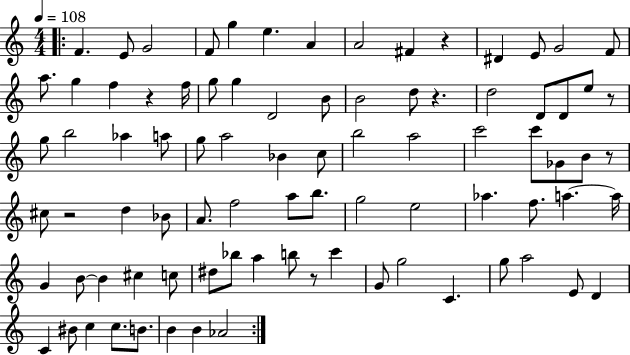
X:1
T:
M:4/4
L:1/8
Q:1/4=108
K:C
|: F3 E G4 | F g2 e3 A2 | A4 ^F2 z2 | ^D2 E G4 F |
a3/2 g2 f2 z2 f/2 | g g2 D4 B | B4 d z3 | d4 D D e z |
g b4 _a2 =a | g a4 _B2 c | b4 a4 | c'4 c' _G B z |
^c z4 d2 _B | A3/2 f4 a b3/2 | g4 e4 | _a3 f3/2 =a3- =a/2 |
G2 B- B2 ^c2 =c | ^d _b a2 =b z c'2 | G g4 C3 | g a4 E D2 |
C2 ^B c2 c3/2 =B3/2 | B2 B2 _A4 :|